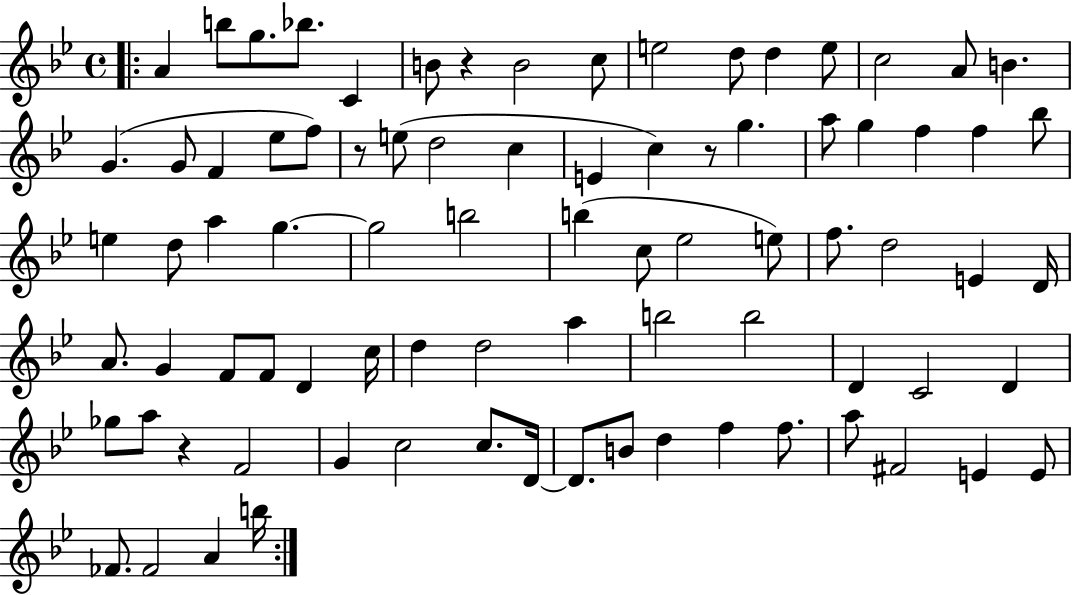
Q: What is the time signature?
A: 4/4